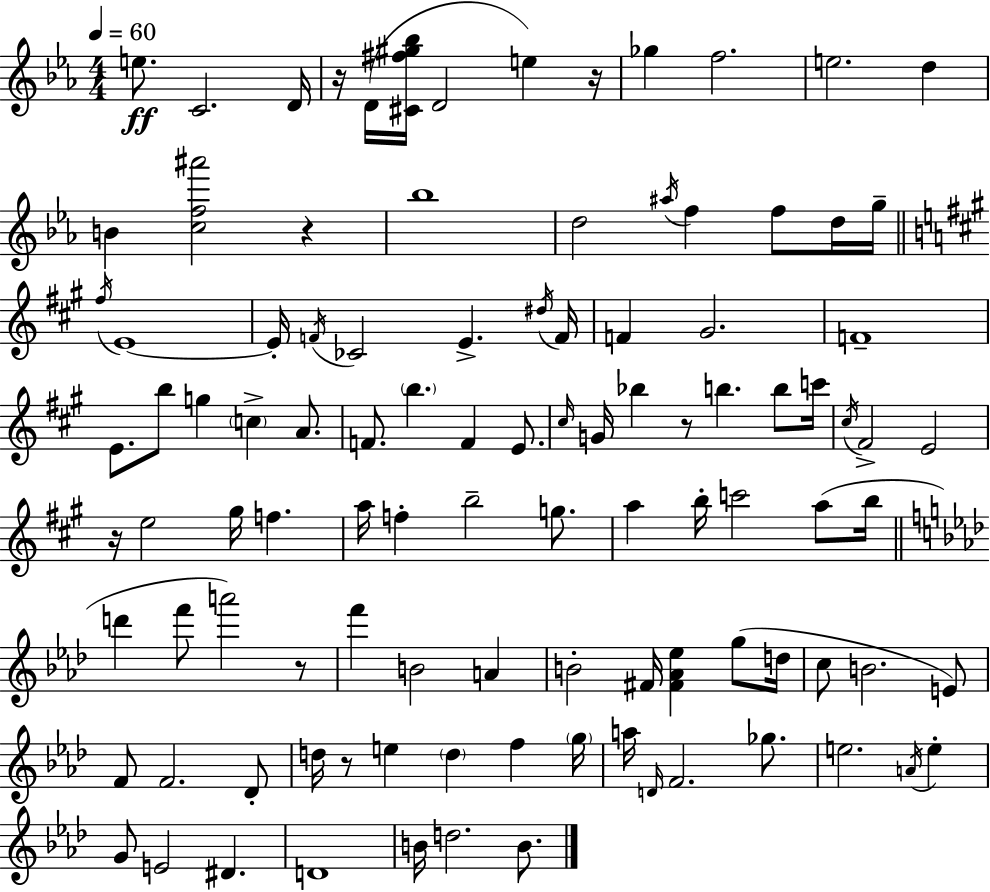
E5/e. C4/h. D4/s R/s D4/s [C#4,F#5,G#5,Bb5]/s D4/h E5/q R/s Gb5/q F5/h. E5/h. D5/q B4/q [C5,F5,A#6]/h R/q Bb5/w D5/h {A#5/s} F5/q F5/e D5/s G5/s {F#5/s} E4/w E4/s {F4/s} Cb4/h E4/q. {D#5/s} F4/s F4/q G#4/h. F4/w E4/e. B5/e G5/q C5/q A4/e. F4/e. B5/q. F4/q E4/e. {C#5/s} G4/s Bb5/q R/e B5/q. B5/e C6/s {C#5/s} F#4/h E4/h R/s E5/h G#5/s F5/q. A5/s F5/q B5/h G5/e. A5/q B5/s C6/h A5/e B5/s D6/q F6/e A6/h R/e F6/q B4/h A4/q B4/h F#4/s [F#4,Ab4,Eb5]/q G5/e D5/s C5/e B4/h. E4/e F4/e F4/h. Db4/e D5/s R/e E5/q D5/q F5/q G5/s A5/s {D4/s} F4/h. Gb5/e. E5/h. {A4/s} E5/q G4/e E4/h D#4/q. D4/w B4/s D5/h. B4/e.